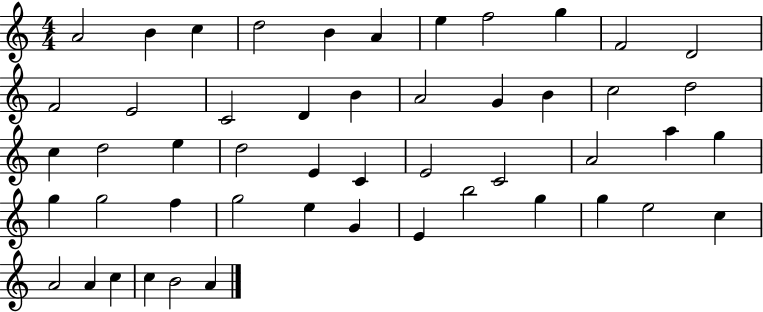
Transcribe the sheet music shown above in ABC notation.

X:1
T:
M:4/4
L:1/8
K:C
A4 B2 c2 | d4 B2 A2 | e2 f4 g2 | F4 D4 |
F4 E4 | C4 D2 B2 | A4 G2 B2 | c4 d4 |
c2 d4 e2 | d4 E2 C2 | E4 C4 | A4 a2 g2 |
g2 g4 f2 | g4 e2 G2 | E2 b4 g2 | g2 e4 c2 |
A4 A2 c2 | c2 B4 A2 |]